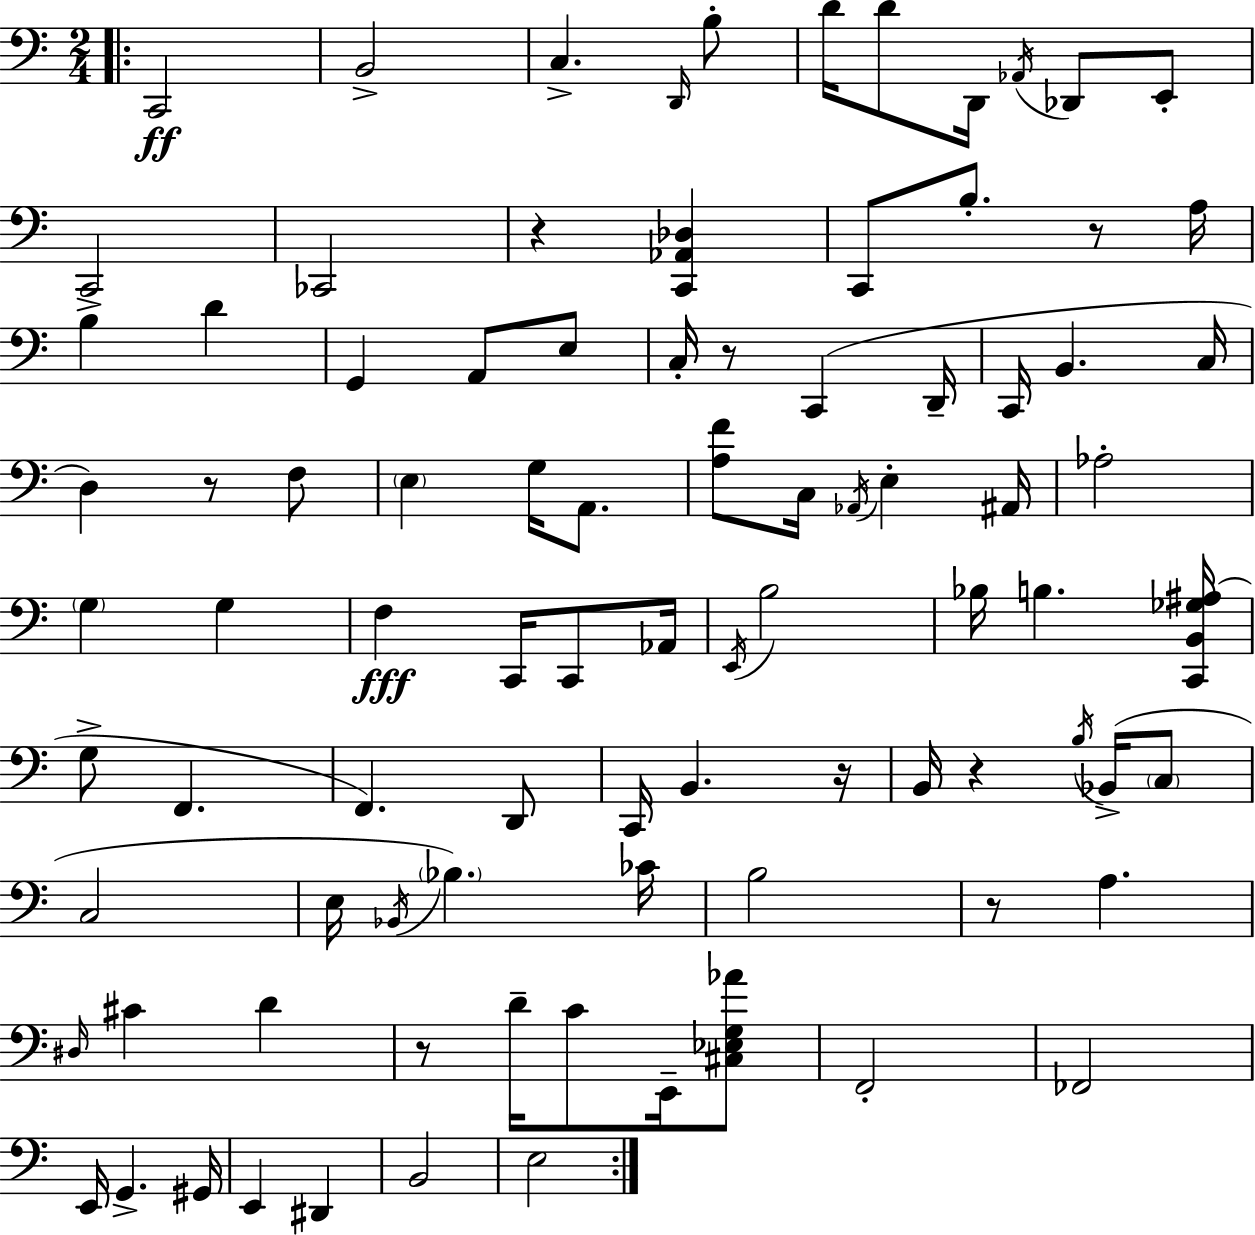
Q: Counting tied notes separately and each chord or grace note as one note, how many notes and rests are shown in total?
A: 91